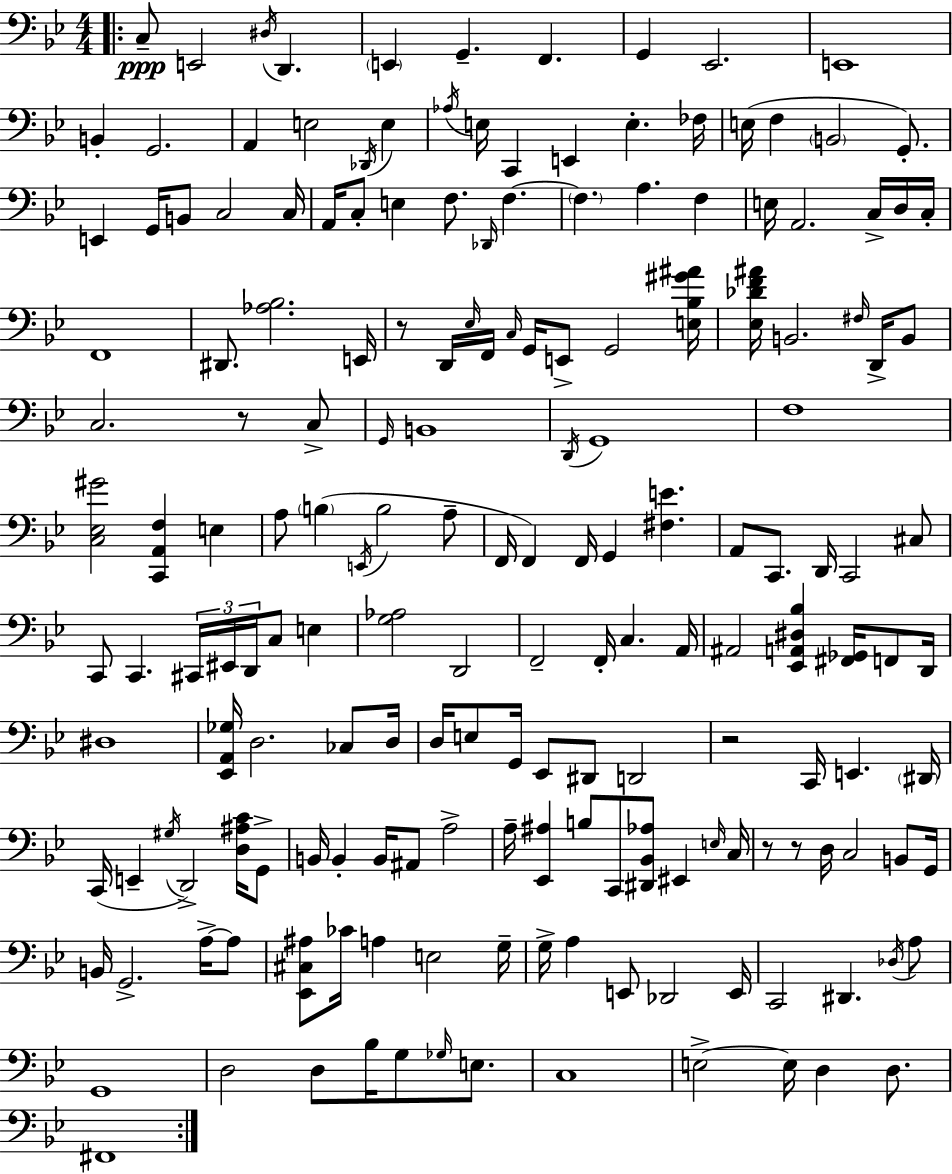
X:1
T:
M:4/4
L:1/8
K:Gm clef=bass
|: !ppp!!tenuto!C, =E,,4 {/^D,/2} =D,,3 | =E,,2 !tenuto!G,,3 F,,3 | G,,2 E,,6 | =E,,8 |
.=B,,2 G,,6 | A,,2 =E,4 {/_D,,/2} =E,2 | {/_A,/2} =E,/2 C,,2 =E,,2 .=E,3 _F,/2 | (=E,/2 F,2 =B,,4 .G,,3/2) |
=E,,2 G,,/2 =B,, C,4 C,/2 | A,,/2 .C, =E,2 F,3/2 {_D,,/2} F,3- | F,3 A,3 F,2 | =E,/2 A,,6 !accent!C,/2 D,/2 .C,/2 |
F,,8 | ^D,,3/2 [_A,B,]6 =E,,/2 | z D,,/2 {E,/2} F,,/2 {C,/2} G,,/2 !accent!=E,, G,,4 [=E,B,^G^A]/2 | [E,_DF^A]/2 =B,,6 {^F,/2} !accent!=D,,/2 =B,, |
C,6 z !accent!C, | {G,,/2} =B,,8 | {/D,,/2} G,,8 | F,8 |
[C,E,^G]4 [C,,A,,F,]2 =E,2 | A, (=B,2 {/=E,,/2} =B,4 !tenuto!A, | F,,/2 F,,2) F,,/2 G,,2 [^F,=E]3 | A,, C,,3/2 D,,/2 C,,4 ^C, |
C,, C,,3 (3^C,,/2 ^E,,/2 D,,/2 =C, =E,2 | [G,_A,]4 D,,4 | !tenuto!F,,4 .F,,/2 C,3 A,,/2 | ^A,,4 [E,,=A,,^D,B,]2 [^F,,_G,,]/2 =F,, =D,,/2 |
^D,8 | [E,,A,,_G,]/2 D,6 _C, D,/2 | D,/2 =E, G,,/2 _E,, ^D,, =D,,4 | z4 C,,/2 =E,,3 ^D,,/2 |
(C,,/2 !tenuto!=E,,2 {/^G,/2} !accent!D,,4) [D,^A,C]/2 !accent!=G,, | =B,,/2 .=B,,2 =B,,/2 ^A,, !accent!=A,4 | !tenuto!A,/2 [E,,^A,]2 =B, C,, [^D,,_B,,_A,] ^E,,2 {=E,/2} C,/2 | z z D,/2 C,4 =B,, G,,/2 |
=B,,/2 !accent!G,,6 !accent!A,/2- A, | [E,,^C,^A,] _C/2 =A,2 =E,4 !tenuto!G,/2 | !accent!G,/2 A,2 =E,, _D,,4 =E,,/2 | C,,4 ^D,,3 {/_D,/2} A, |
G,,8 | D,4 D, B,/2 G, {_G,/2} =E,3/2 | C,8 | !accent!=E,4- =E,/2 D,2 D,3/2 |
^F,,8 :|